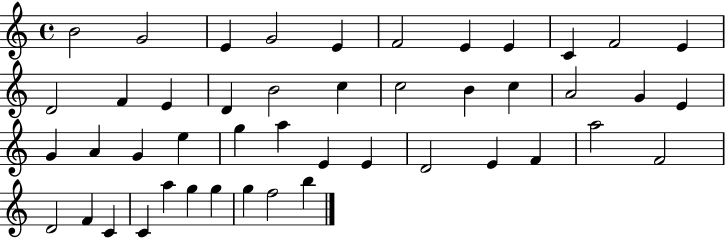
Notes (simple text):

B4/h G4/h E4/q G4/h E4/q F4/h E4/q E4/q C4/q F4/h E4/q D4/h F4/q E4/q D4/q B4/h C5/q C5/h B4/q C5/q A4/h G4/q E4/q G4/q A4/q G4/q E5/q G5/q A5/q E4/q E4/q D4/h E4/q F4/q A5/h F4/h D4/h F4/q C4/q C4/q A5/q G5/q G5/q G5/q F5/h B5/q